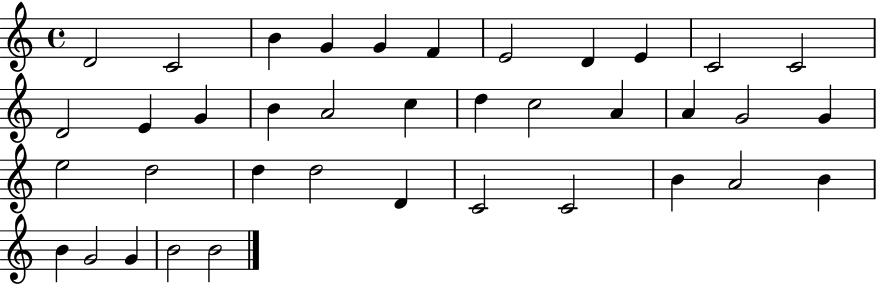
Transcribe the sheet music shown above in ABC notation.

X:1
T:
M:C
L:1/8
K:C
D4 C4 | B2 G2 G2 F2 | E4 D2 E2 | C4 C4 |
D4 E2 G2 | B2 A4 c2 | d2 c4 A2 | A2 G4 G2 |
e4 d4 | d2 d4 D2 | C4 C4 | B2 A4 B2 |
B2 G4 G2 | B4 B4 |]